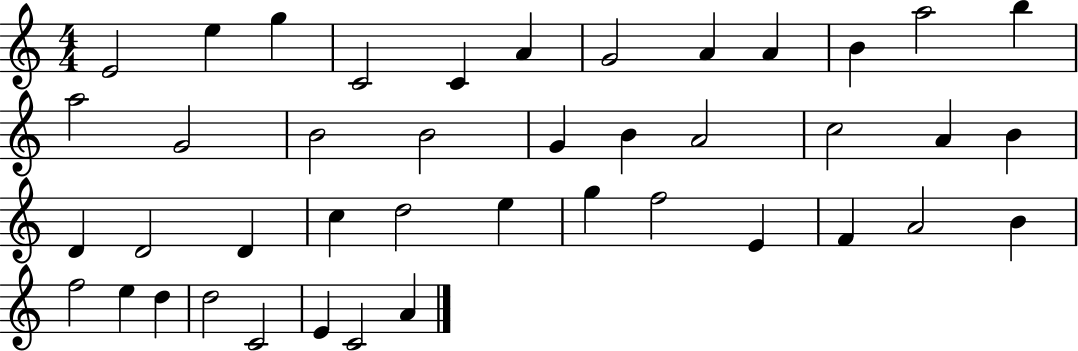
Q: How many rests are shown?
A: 0